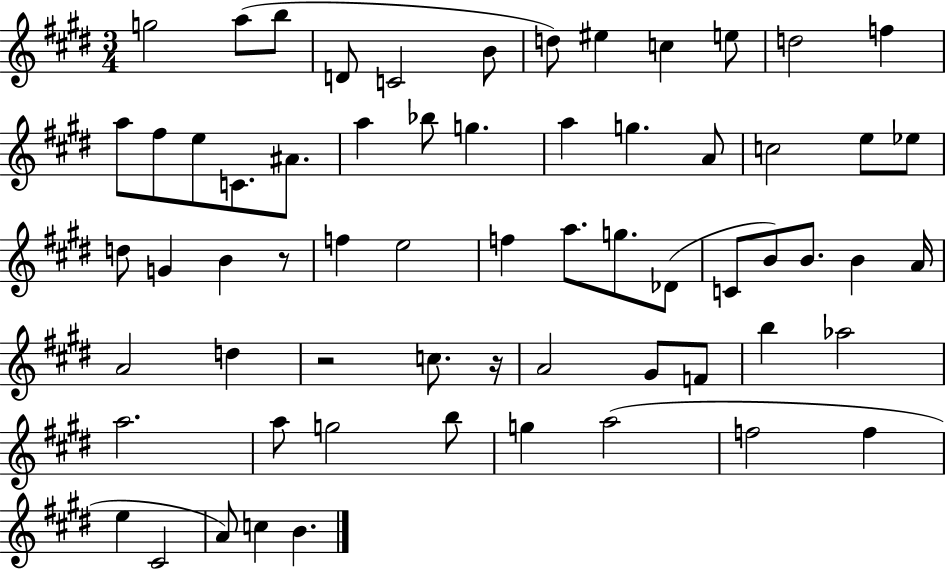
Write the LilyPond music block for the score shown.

{
  \clef treble
  \numericTimeSignature
  \time 3/4
  \key e \major
  g''2 a''8( b''8 | d'8 c'2 b'8 | d''8) eis''4 c''4 e''8 | d''2 f''4 | \break a''8 fis''8 e''8 c'8. ais'8. | a''4 bes''8 g''4. | a''4 g''4. a'8 | c''2 e''8 ees''8 | \break d''8 g'4 b'4 r8 | f''4 e''2 | f''4 a''8. g''8. des'8( | c'8 b'8) b'8. b'4 a'16 | \break a'2 d''4 | r2 c''8. r16 | a'2 gis'8 f'8 | b''4 aes''2 | \break a''2. | a''8 g''2 b''8 | g''4 a''2( | f''2 f''4 | \break e''4 cis'2 | a'8) c''4 b'4. | \bar "|."
}